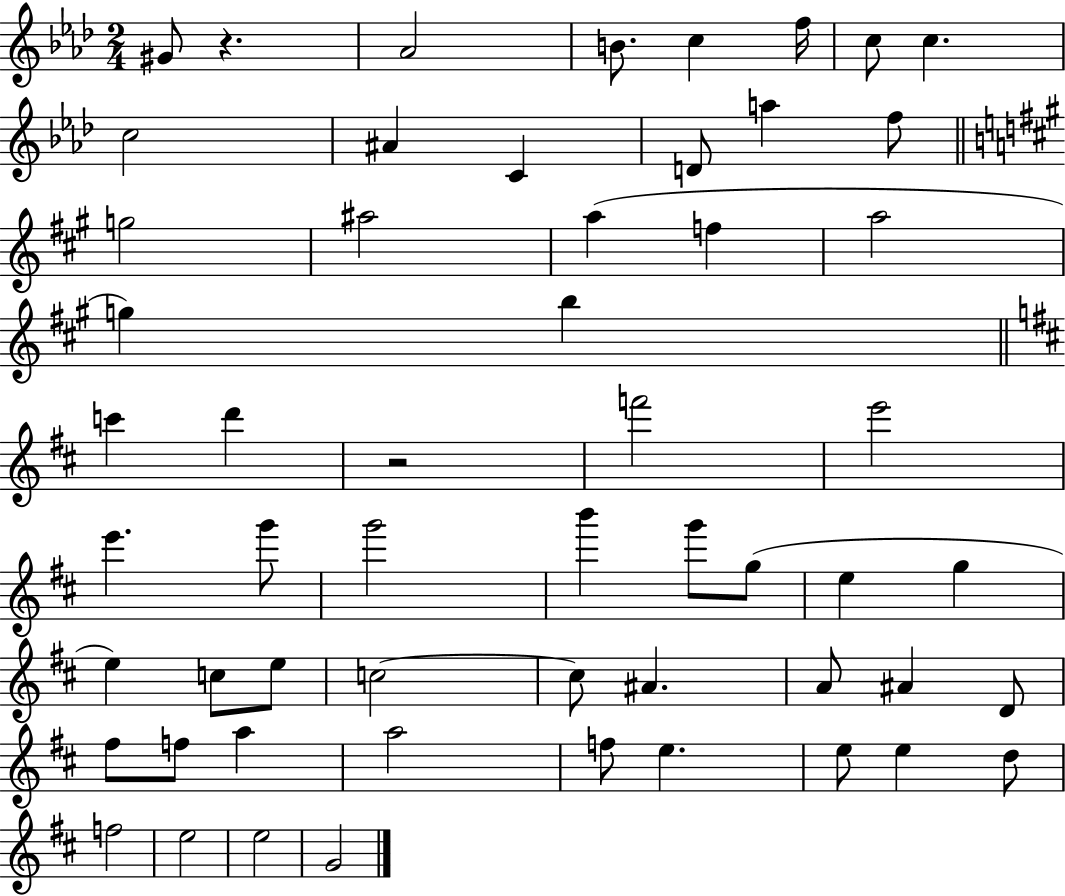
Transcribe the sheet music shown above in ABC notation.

X:1
T:
M:2/4
L:1/8
K:Ab
^G z3 | A4 | =B3/2 c2 f/2 | c c3 |
c4 | ^A2 C2 | =D =a2 f ||
K:A
=g4 | ^a4 | (a2 =f2 | a4 |
=g2) b2 ||
K:D
=c'2 d'2 | z4 | =f'4 | e'4 |
e'3 g' | g'4 | b'2 g' (g | e2 g2 |
e2) =c e | =c4- | =c ^A3 | A ^A2 D |
f =f a2 | a4 | =f e3 | e e2 d |
=f4 | e4 | e4 | G4 |]